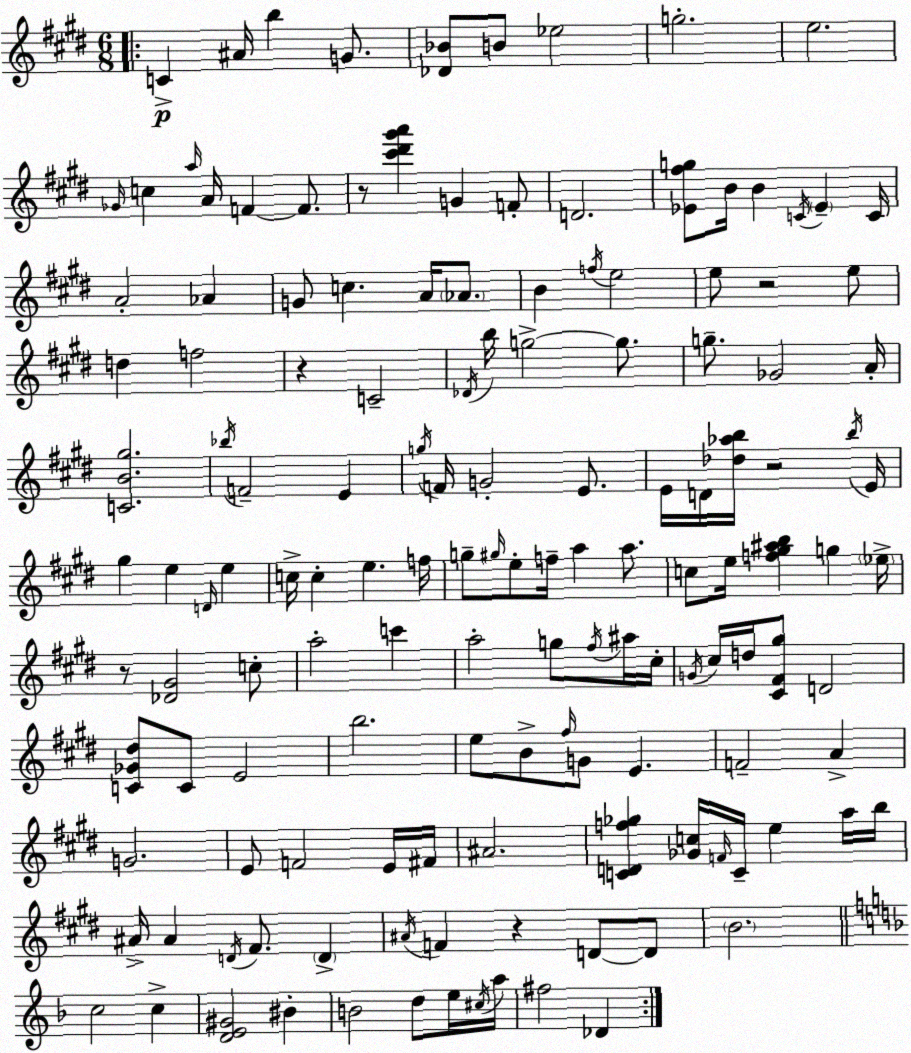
X:1
T:
M:6/8
L:1/8
K:E
|: !p!!accent!=C2 ^A/2 b2 =G3/2 | [_D_B] =B _e4 | .=g6 | e6 |
{_G/2} =c2 {a/2} A/2 =F2- =F3/2 | z [c'd'g'a']2 =G2 .=F | =D6 | [_Ef=g] B/2 B2 {/=C/2} !tenuto!_E2 =C/2 |
.A4 _A2 | =G =c3 A/2 _A3/2 | B2 {/=f/2} e4 | e z4 e |
=d2 =f4 | z2 !tenuto!=C4 | {/_D/2} b/2 !accent!=g4- =g3/2 | !tenuto!=g3/2 _G4 .A/2 |
[=CBg]6 | {/_b/2} !tenuto!=F4 E2 | {/=g/2} =F/2 .=G4 E3/2 | E/2 =D/2 [_d_ab]/2 z4 {/b/2} E/2 |
g2 e2 {=D/2} e2 | !accent!=c/2 .=c2 e3 =f/2 | !tenuto!=g {^g/2} .e !tenuto!=f/2 a2 a3/2 | =c e/2 [=fg^ab]2 =g2 !accent!_e/2 |
z [_DG]4 .=c | .a4 =c'2 | .a4 =g {/f/2} ^a/2 .c/2 | {/=G/2} c/2 =d/2 [CF^g] =D4 |
[=C_Gd] =C E4 | b6 | e !accent!B {f/2} =G E3 | !tenuto!=F4 !accent!A2 |
=G6 | E =F4 E/2 ^F/2 | ^A6 | [=C=D=f_g]2 [_G=c]/2 {=F/2} !tenuto!=C/2 e2 a/2 b/2 |
!accent!^A/2 ^A2 {/=D/2} F3/2 !accent!=D2 | {/^A/2} =F2 z2 =D- =D | B6 ||
K:F
c4 !accent!c2 | [DE^G]4 .^B2 | =B4 d e/2 {/^c/2} a/2 | ^f4 _D2 :|